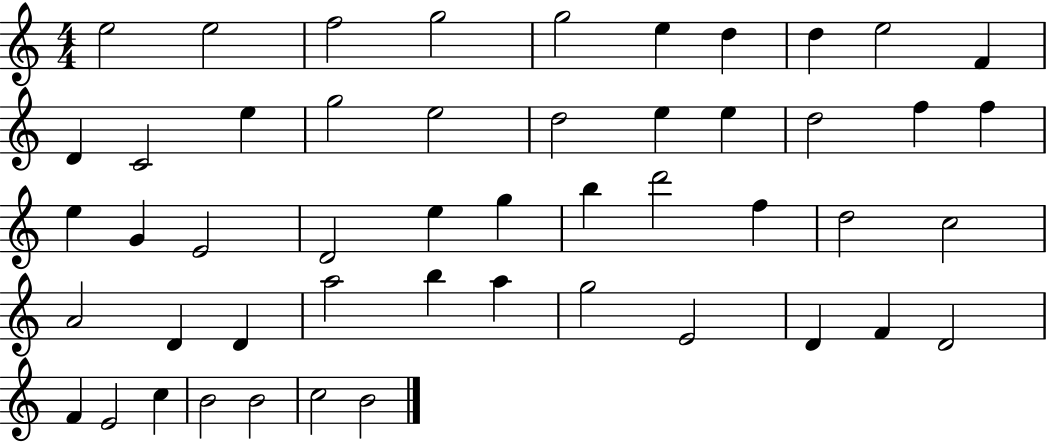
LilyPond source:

{
  \clef treble
  \numericTimeSignature
  \time 4/4
  \key c \major
  e''2 e''2 | f''2 g''2 | g''2 e''4 d''4 | d''4 e''2 f'4 | \break d'4 c'2 e''4 | g''2 e''2 | d''2 e''4 e''4 | d''2 f''4 f''4 | \break e''4 g'4 e'2 | d'2 e''4 g''4 | b''4 d'''2 f''4 | d''2 c''2 | \break a'2 d'4 d'4 | a''2 b''4 a''4 | g''2 e'2 | d'4 f'4 d'2 | \break f'4 e'2 c''4 | b'2 b'2 | c''2 b'2 | \bar "|."
}